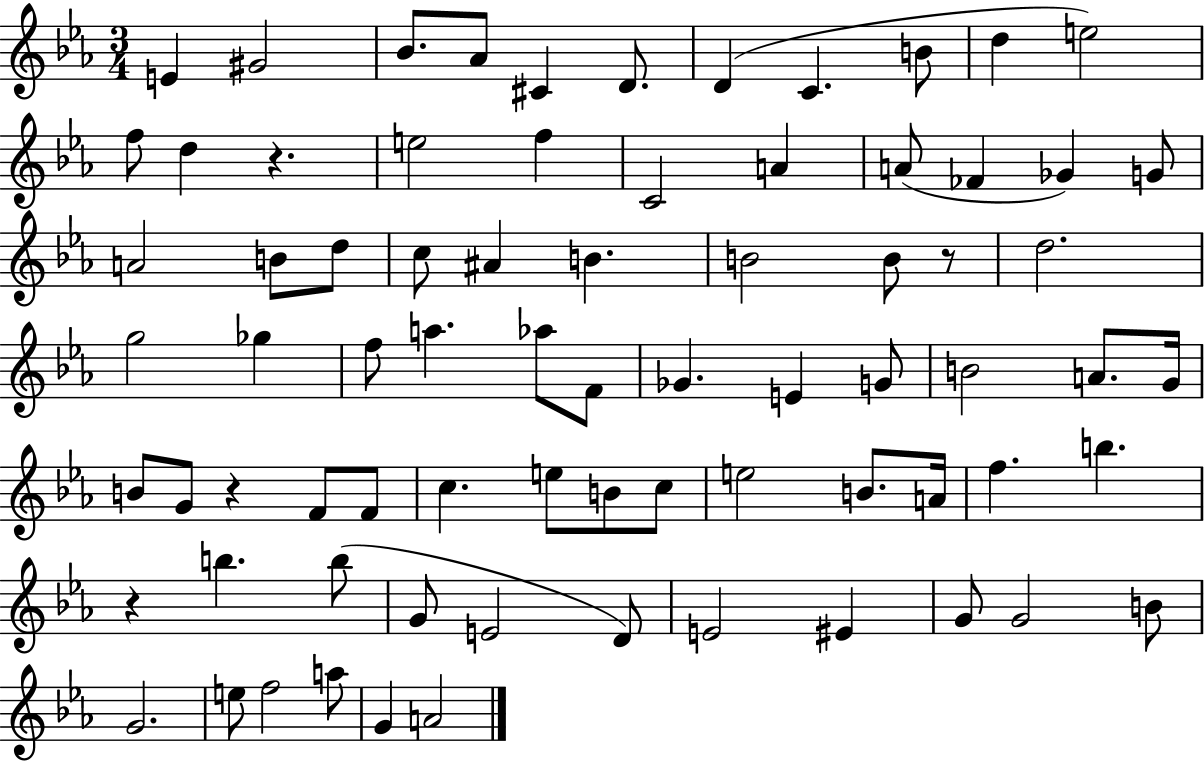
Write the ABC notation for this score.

X:1
T:
M:3/4
L:1/8
K:Eb
=E2 ^G4 | B3/2 A ^C2 D3/2 | (D2 C3 =B | d2 =e4) |
f d2 z3 | =e4 f2 | C4 =A2 | (=A _F2 _G2) =G |
=A4 =B d | c ^A2 =B3 | =B4 =B z | d6 |
g4 _g2 | f =a3 _a F | _G3 =E2 =G | =B4 =A3/2 G/2 |
=B G z2 F F | c3 =e =B c | =e4 =B3/2 =A/2 | f3 =b3 |
z2 =b3 (=b | G =E4 D) | =E4 ^E2 | G G4 =B |
G6 | =e f4 =a | G2 =A4 |]